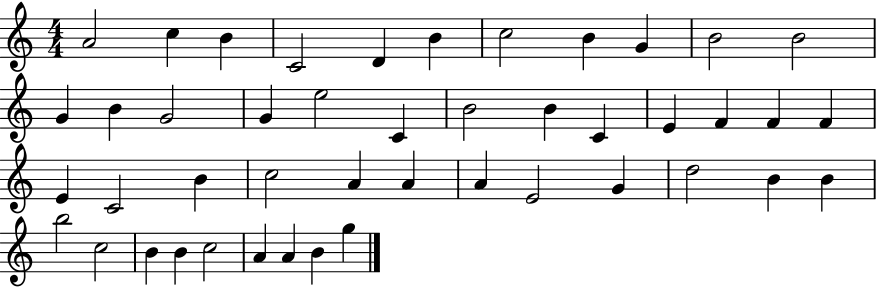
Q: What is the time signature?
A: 4/4